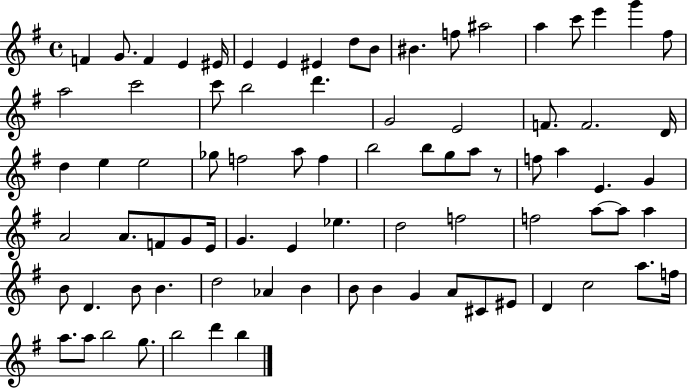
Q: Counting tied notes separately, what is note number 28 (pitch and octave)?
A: D4